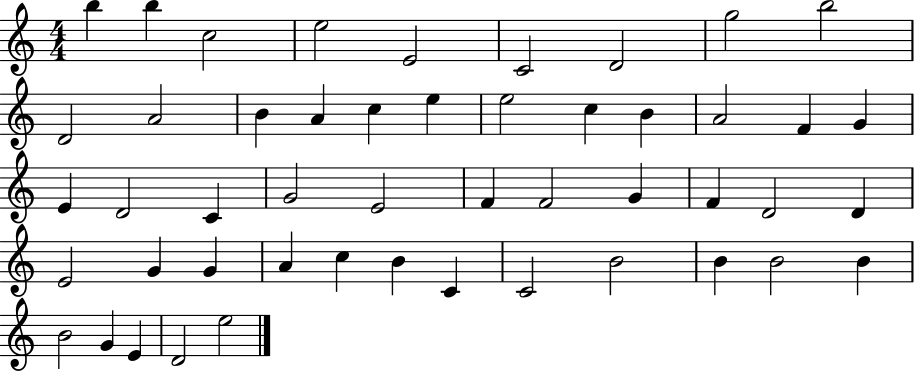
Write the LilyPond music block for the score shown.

{
  \clef treble
  \numericTimeSignature
  \time 4/4
  \key c \major
  b''4 b''4 c''2 | e''2 e'2 | c'2 d'2 | g''2 b''2 | \break d'2 a'2 | b'4 a'4 c''4 e''4 | e''2 c''4 b'4 | a'2 f'4 g'4 | \break e'4 d'2 c'4 | g'2 e'2 | f'4 f'2 g'4 | f'4 d'2 d'4 | \break e'2 g'4 g'4 | a'4 c''4 b'4 c'4 | c'2 b'2 | b'4 b'2 b'4 | \break b'2 g'4 e'4 | d'2 e''2 | \bar "|."
}